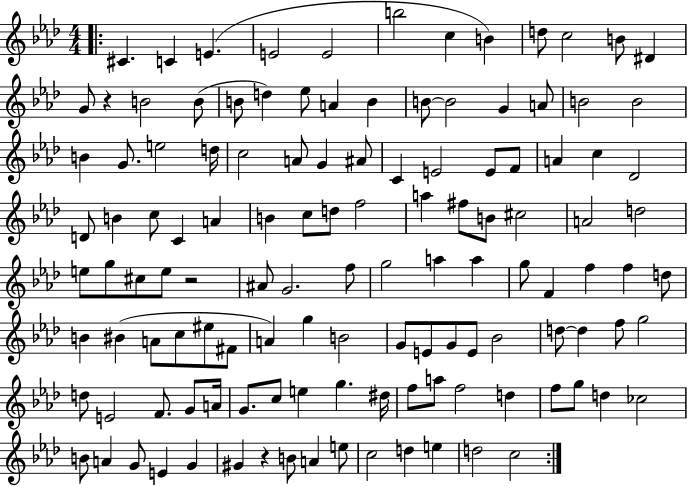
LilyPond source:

{
  \clef treble
  \numericTimeSignature
  \time 4/4
  \key aes \major
  \repeat volta 2 { \bar ".|:" cis'4. c'4 e'4.( | e'2 e'2 | b''2 c''4 b'4) | d''8 c''2 b'8 dis'4 | \break g'8 r4 b'2 b'8( | b'8 d''4) ees''8 a'4 b'4 | b'8~ b'2 g'4 a'8 | b'2 b'2 | \break b'4 g'8. e''2 d''16 | c''2 a'8 g'4 ais'8 | c'4 e'2 e'8 f'8 | a'4 c''4 des'2 | \break d'8 b'4 c''8 c'4 a'4 | b'4 c''8 d''8 f''2 | a''4 fis''8 b'8 cis''2 | a'2 d''2 | \break e''8 g''8 cis''8 e''8 r2 | ais'8 g'2. f''8 | g''2 a''4 a''4 | g''8 f'4 f''4 f''4 d''8 | \break b'4 bis'4( a'8 c''8 eis''8 fis'8 | a'4) g''4 b'2 | g'8 e'8 g'8 e'8 bes'2 | d''8~ d''4 f''8 g''2 | \break d''8 e'2 f'8. g'8 a'16 | g'8. c''8 e''4 g''4. dis''16 | f''8 a''8 f''2 d''4 | f''8 g''8 d''4 ces''2 | \break b'8 a'4 g'8 e'4 g'4 | gis'4 r4 b'8 a'4 e''8 | c''2 d''4 e''4 | d''2 c''2 | \break }
}